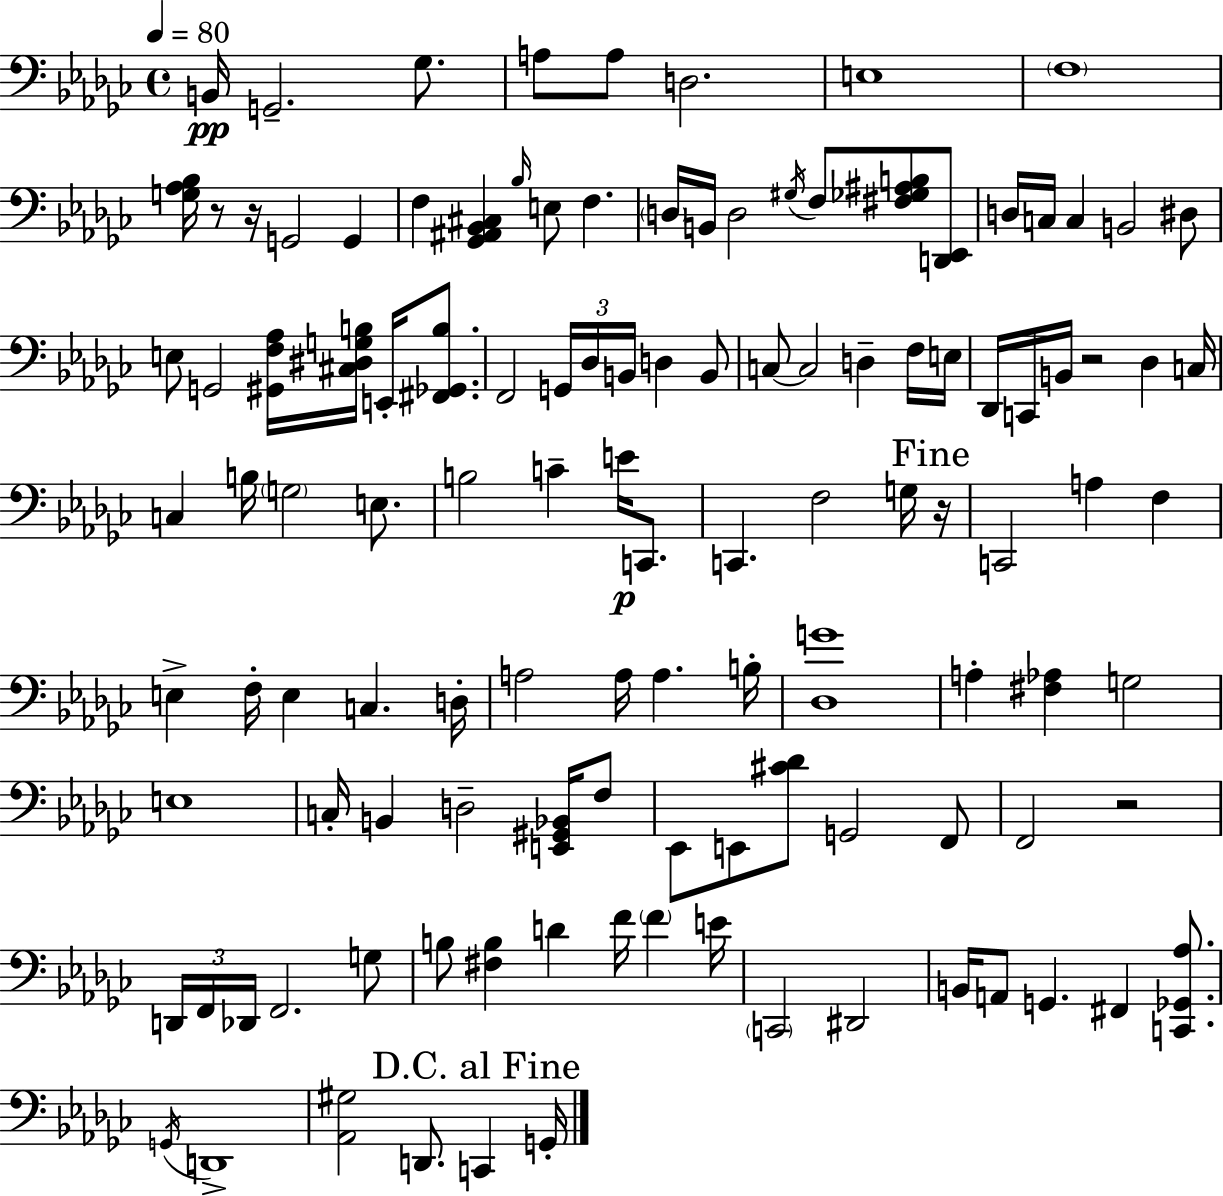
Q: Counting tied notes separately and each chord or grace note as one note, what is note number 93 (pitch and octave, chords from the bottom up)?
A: F2